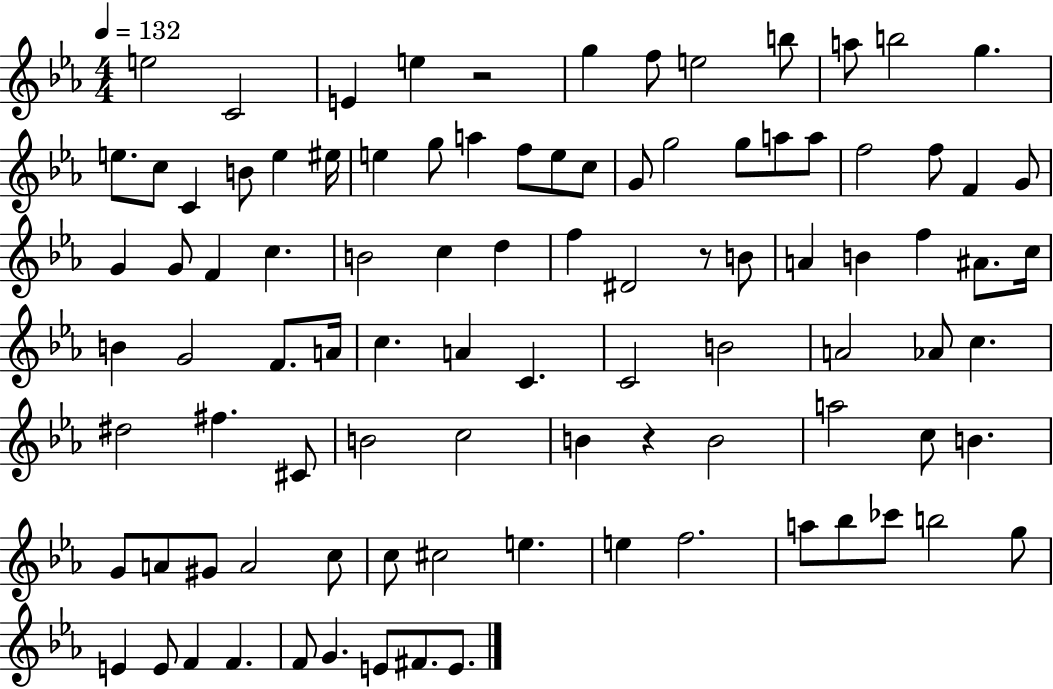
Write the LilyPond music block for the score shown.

{
  \clef treble
  \numericTimeSignature
  \time 4/4
  \key ees \major
  \tempo 4 = 132
  e''2 c'2 | e'4 e''4 r2 | g''4 f''8 e''2 b''8 | a''8 b''2 g''4. | \break e''8. c''8 c'4 b'8 e''4 eis''16 | e''4 g''8 a''4 f''8 e''8 c''8 | g'8 g''2 g''8 a''8 a''8 | f''2 f''8 f'4 g'8 | \break g'4 g'8 f'4 c''4. | b'2 c''4 d''4 | f''4 dis'2 r8 b'8 | a'4 b'4 f''4 ais'8. c''16 | \break b'4 g'2 f'8. a'16 | c''4. a'4 c'4. | c'2 b'2 | a'2 aes'8 c''4. | \break dis''2 fis''4. cis'8 | b'2 c''2 | b'4 r4 b'2 | a''2 c''8 b'4. | \break g'8 a'8 gis'8 a'2 c''8 | c''8 cis''2 e''4. | e''4 f''2. | a''8 bes''8 ces'''8 b''2 g''8 | \break e'4 e'8 f'4 f'4. | f'8 g'4. e'8 fis'8. e'8. | \bar "|."
}